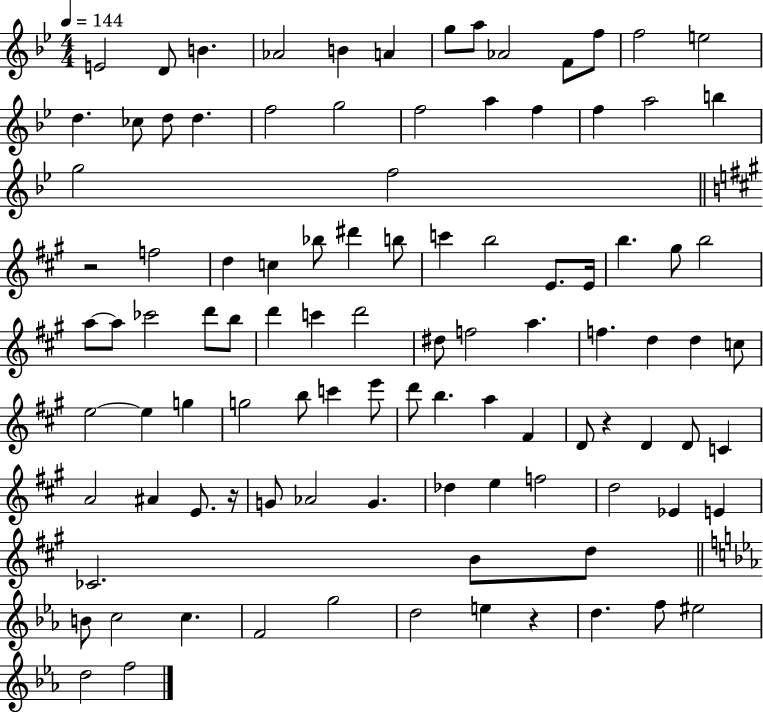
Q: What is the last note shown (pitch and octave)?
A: F5